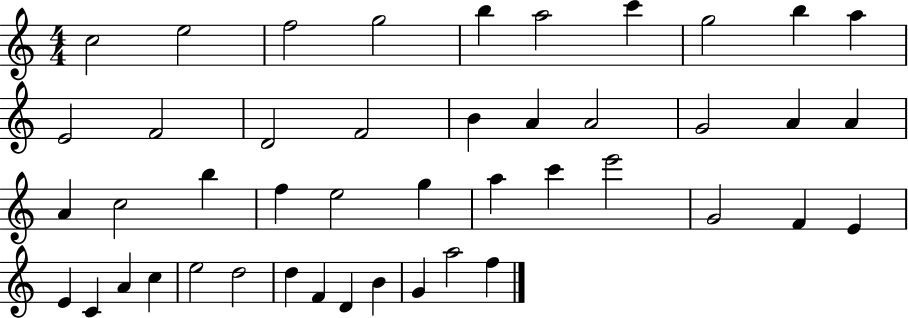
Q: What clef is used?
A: treble